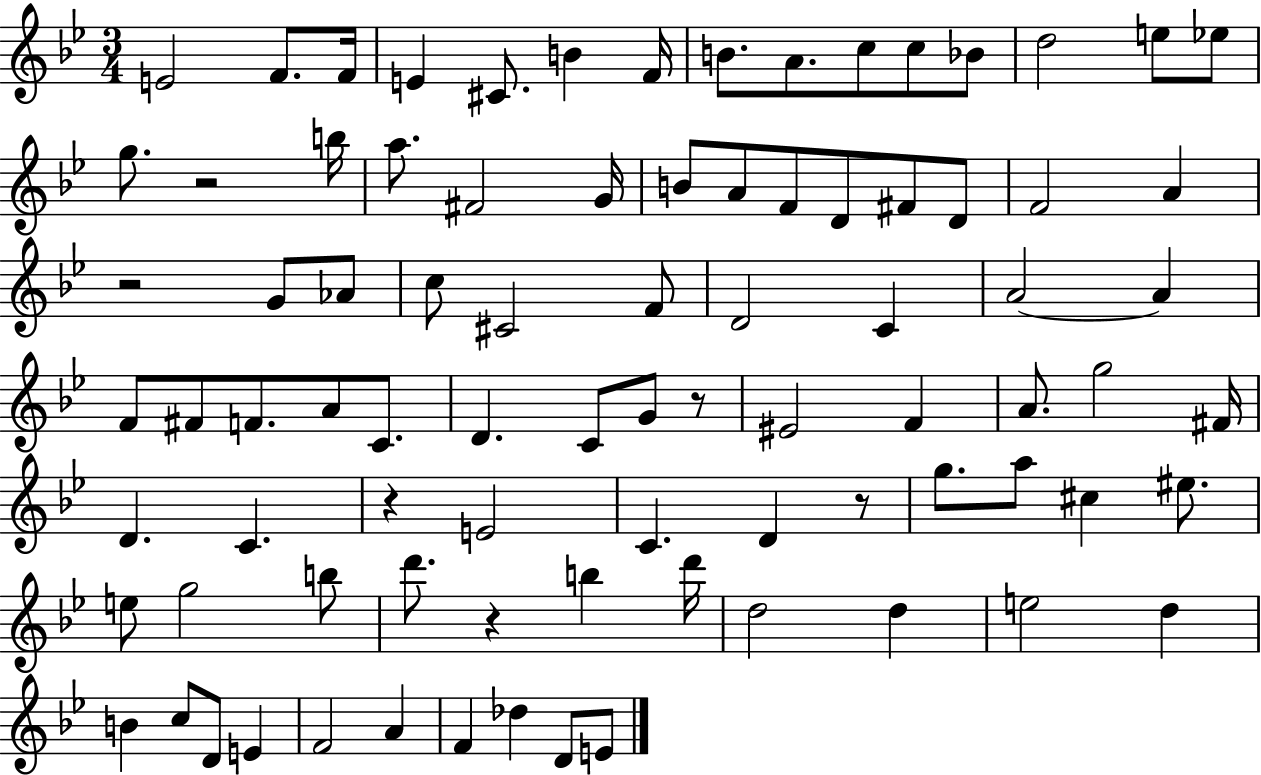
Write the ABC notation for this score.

X:1
T:
M:3/4
L:1/8
K:Bb
=E4 F3/2 F/2 | =E2 ^C3/2 =B2 F/2 | =B3/2 A3/2 c c _B | d4 =e _e |
g3/2 z4 =b/2 | a3/2 ^F4 G/2 | =B A F D ^F D | F4 A2 |
z4 G _A | c ^C4 F | D4 C2 | A4- A2 |
F ^F =F3/2 A C3/2 | D3 C G z | ^E4 F2 | A3/2 g4 ^F/2 |
D3 C3 | z2 =E4 | C3 D2 z | g3/2 a ^c2 ^e3/2 |
=e g4 =b | d'3/2 z2 =b2 d'/2 | d4 d2 | =e4 d2 |
=B2 c D =E2 | F4 A2 | F2 _d2 =D =E |]